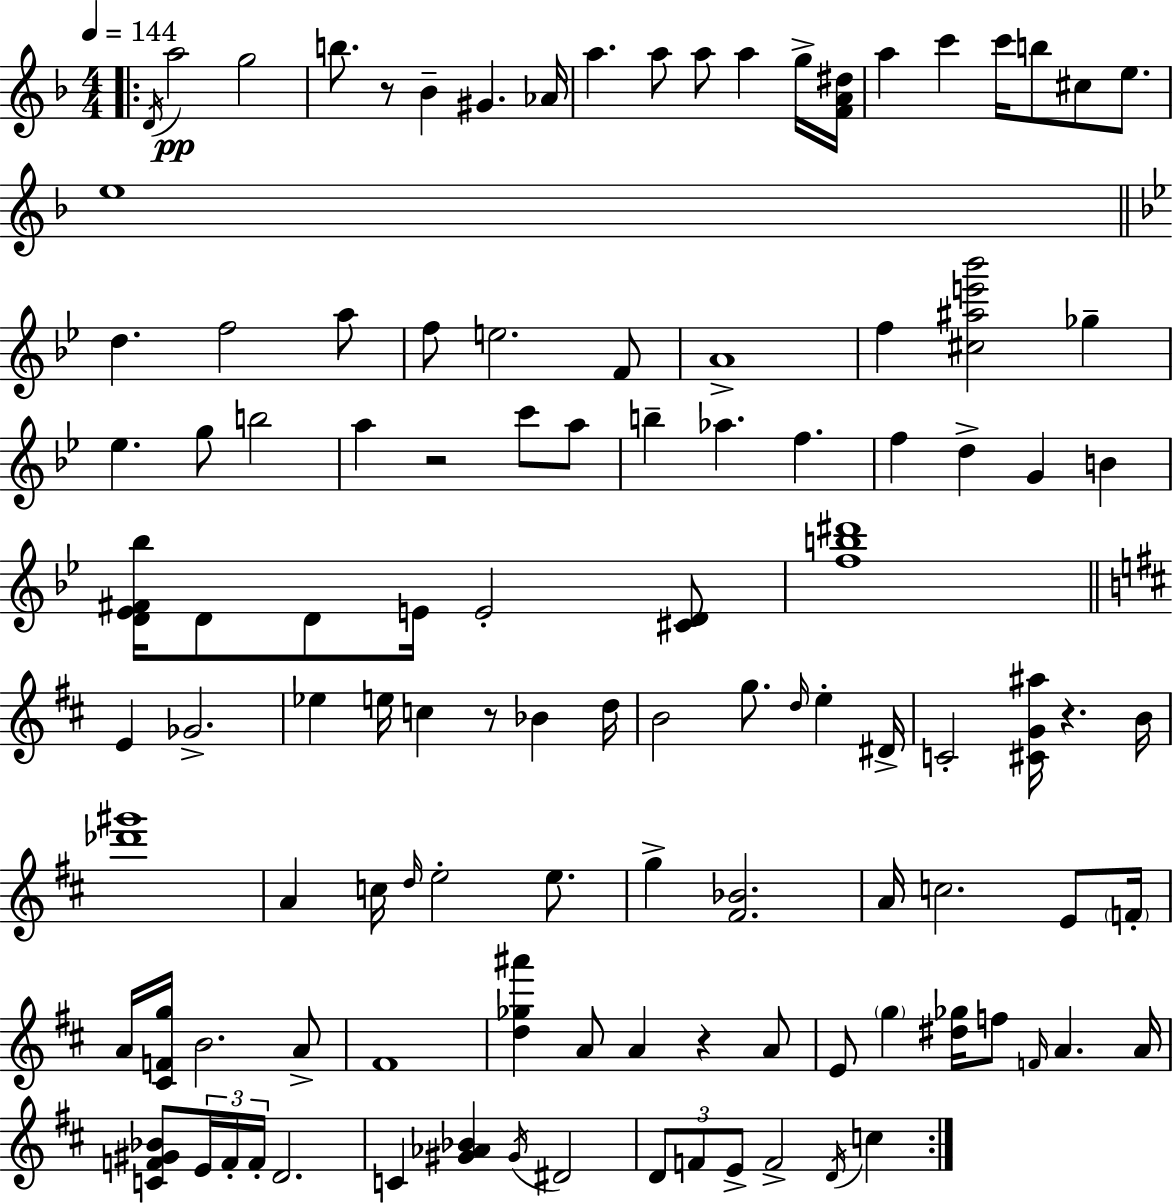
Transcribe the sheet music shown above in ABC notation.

X:1
T:
M:4/4
L:1/8
Q:1/4=144
K:Dm
|: {/D/2} !pp!a4 g4 | =b3/2 z !tenuto!_B2 ^G3 _A/2 | a3 a a a2 !accent!g/2 [FA^d]/2 | a2 c'2 c'/2 =b ^c e3/2 |
e8 ||
K:Bb
d3 f4 a | f =e6 F | !accent!A8 | f2 [^c^a=e'b']4 !tenuto!_g2 |
e3 g =b4 | a2 z4 c' a | !tenuto!=b2 _a3 f3 | f2 !accent!d2 G2 =B2 |
[DE^Fb]/2 D D =E/2 .=E4 [^CD] | [f=b^d']8 ||
K:Bm
E2 !accent!_G6 | _e2 =e/2 =c2 z _B2 d/2 | B4 g3/2 {d/2} .e2 !accent!^D/2 | .=C4 [^CG^a]/2 z3 B/2 |
[_d'^g']8 | A2 =c/2 {d/2} .e4 e3/2 | !accent!g2 [F_B]6 | A/2 =c6 E .=F/2 |
A/2 [C=Fg]/2 B6 !accent!A | F8 | [d_g^a']2 =A =A2 z2 =A | E g2 [^d_g]/2 =f {=F/2} A3 A/2 |
[=C=F^G_B] (3E/2 .=F/2 .=F/2 D6 | =C2 [^G_A_B]2 {/^G/2} ^D4 | (3D =F !accent!E !accent!=F4 {/D/2} =c2 :|